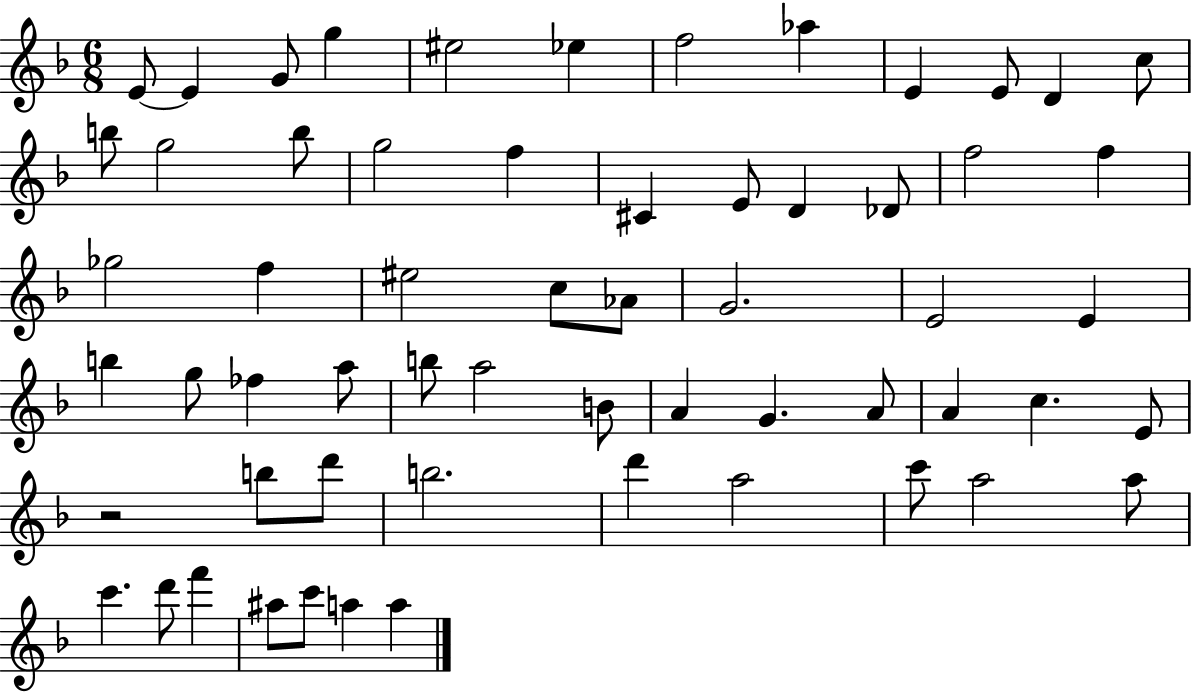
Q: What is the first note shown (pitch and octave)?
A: E4